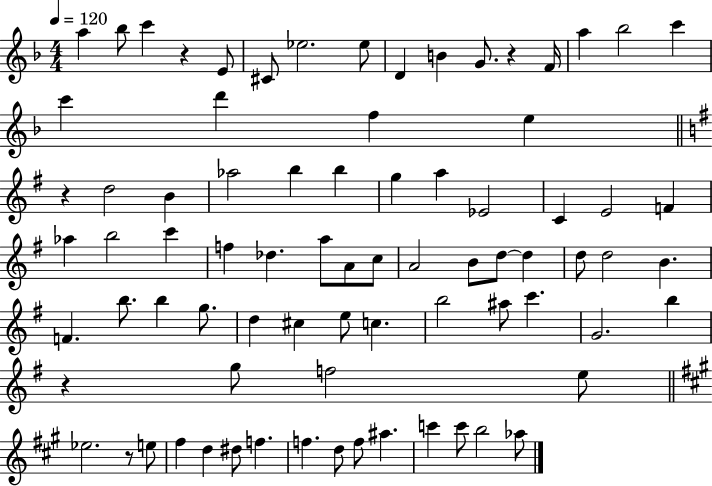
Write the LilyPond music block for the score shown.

{
  \clef treble
  \numericTimeSignature
  \time 4/4
  \key f \major
  \tempo 4 = 120
  a''4 bes''8 c'''4 r4 e'8 | cis'8 ees''2. ees''8 | d'4 b'4 g'8. r4 f'16 | a''4 bes''2 c'''4 | \break c'''4 d'''4 f''4 e''4 | \bar "||" \break \key e \minor r4 d''2 b'4 | aes''2 b''4 b''4 | g''4 a''4 ees'2 | c'4 e'2 f'4 | \break aes''4 b''2 c'''4 | f''4 des''4. a''8 a'8 c''8 | a'2 b'8 d''8~ d''4 | d''8 d''2 b'4. | \break f'4. b''8. b''4 g''8. | d''4 cis''4 e''8 c''4. | b''2 ais''8 c'''4. | g'2. b''4 | \break r4 g''8 f''2 e''8 | \bar "||" \break \key a \major ees''2. r8 e''8 | fis''4 d''4 dis''8 f''4. | f''4. d''8 f''8 ais''4. | c'''4 c'''8 b''2 aes''8 | \break \bar "|."
}